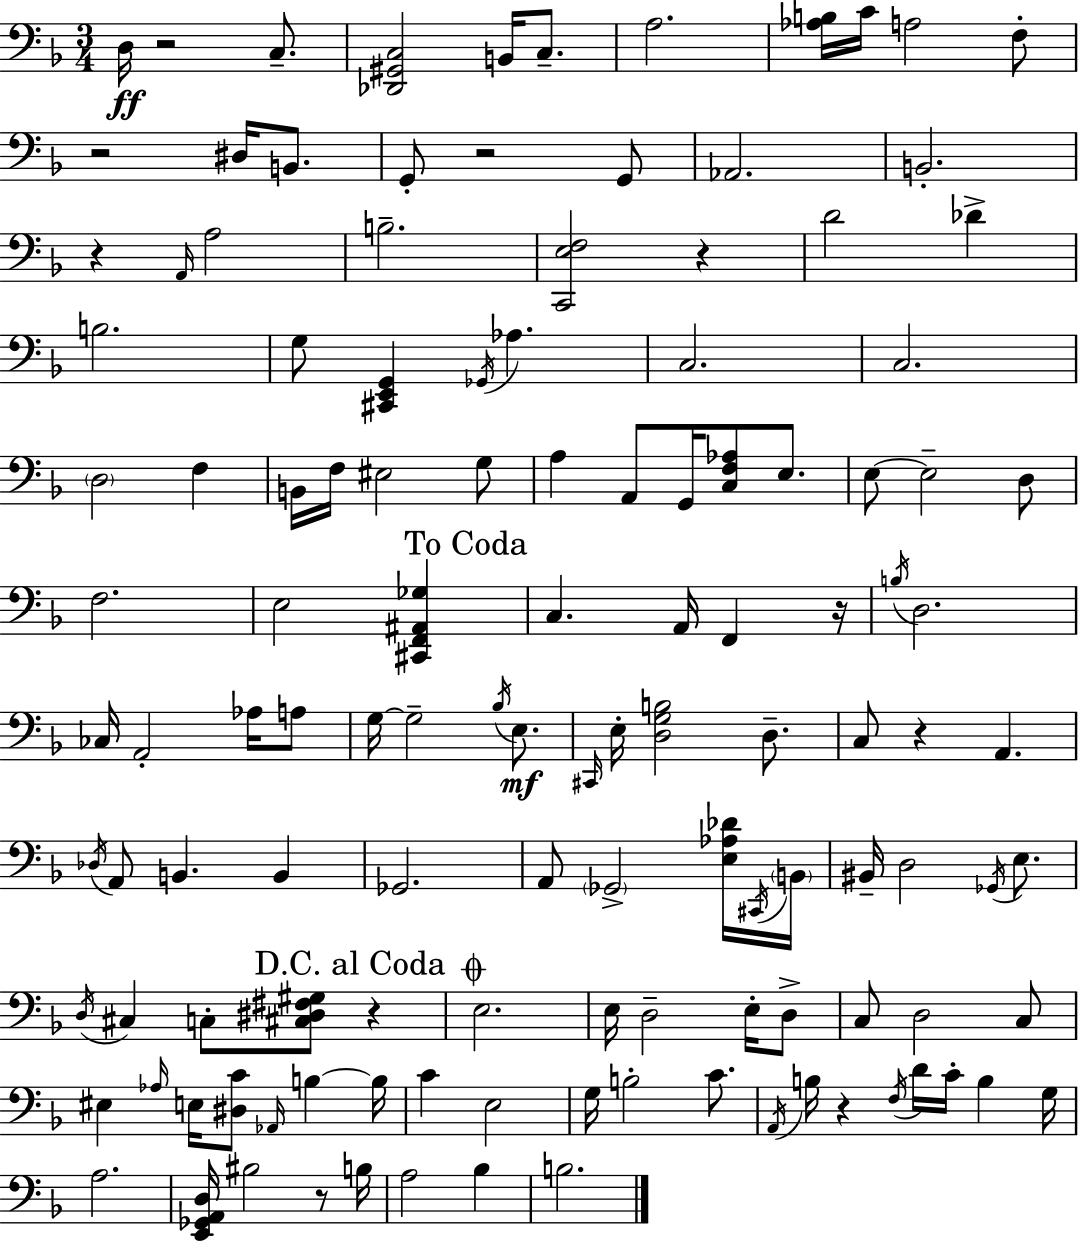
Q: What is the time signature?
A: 3/4